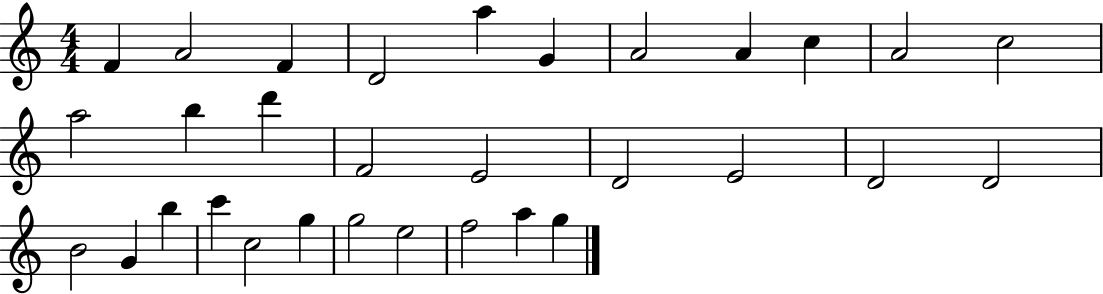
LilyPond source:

{
  \clef treble
  \numericTimeSignature
  \time 4/4
  \key c \major
  f'4 a'2 f'4 | d'2 a''4 g'4 | a'2 a'4 c''4 | a'2 c''2 | \break a''2 b''4 d'''4 | f'2 e'2 | d'2 e'2 | d'2 d'2 | \break b'2 g'4 b''4 | c'''4 c''2 g''4 | g''2 e''2 | f''2 a''4 g''4 | \break \bar "|."
}